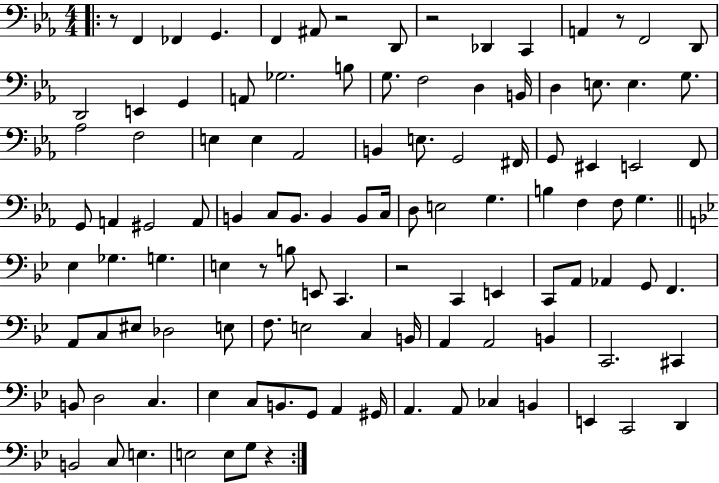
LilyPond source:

{
  \clef bass
  \numericTimeSignature
  \time 4/4
  \key ees \major
  \repeat volta 2 { \bar ".|:" r8 f,4 fes,4 g,4. | f,4 ais,8 r2 d,8 | r2 des,4 c,4 | a,4 r8 f,2 d,8 | \break d,2 e,4 g,4 | a,8 ges2. b8 | g8. f2 d4 b,16 | d4 e8. e4. g8. | \break aes2 f2 | e4 e4 aes,2 | b,4 e8. g,2 fis,16 | g,8 eis,4 e,2 f,8 | \break g,8 a,4 gis,2 a,8 | b,4 c8 b,8. b,4 b,8 c16 | d8 e2 g4. | b4 f4 f8 g4. | \break \bar "||" \break \key bes \major ees4 ges4. g4. | e4 r8 b8 e,8 c,4. | r2 c,4 e,4 | c,8 a,8 aes,4 g,8 f,4. | \break a,8 c8 eis8 des2 e8 | f8. e2 c4 b,16 | a,4 a,2 b,4 | c,2. cis,4 | \break b,8 d2 c4. | ees4 c8 b,8. g,8 a,4 gis,16 | a,4. a,8 ces4 b,4 | e,4 c,2 d,4 | \break b,2 c8 e4. | e2 e8 g8 r4 | }
}